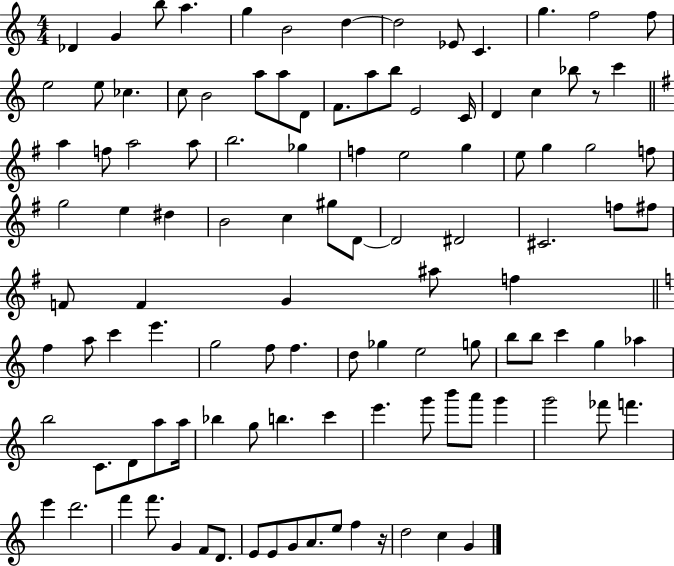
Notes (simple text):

Db4/q G4/q B5/e A5/q. G5/q B4/h D5/q D5/h Eb4/e C4/q. G5/q. F5/h F5/e E5/h E5/e Cb5/q. C5/e B4/h A5/e A5/e D4/e F4/e. A5/e B5/e E4/h C4/s D4/q C5/q Bb5/e R/e C6/q A5/q F5/e A5/h A5/e B5/h. Gb5/q F5/q E5/h G5/q E5/e G5/q G5/h F5/e G5/h E5/q D#5/q B4/h C5/q G#5/e D4/e D4/h D#4/h C#4/h. F5/e F#5/e F4/e F4/q G4/q A#5/e F5/q F5/q A5/e C6/q E6/q. G5/h F5/e F5/q. D5/e Gb5/q E5/h G5/e B5/e B5/e C6/q G5/q Ab5/q B5/h C4/e. D4/e A5/e A5/s Bb5/q G5/e B5/q. C6/q E6/q. G6/e B6/e A6/e G6/q G6/h Fb6/e F6/q. E6/q D6/h. F6/q F6/e. G4/q F4/e D4/e. E4/e E4/e G4/e A4/e. E5/e F5/q R/s D5/h C5/q G4/q